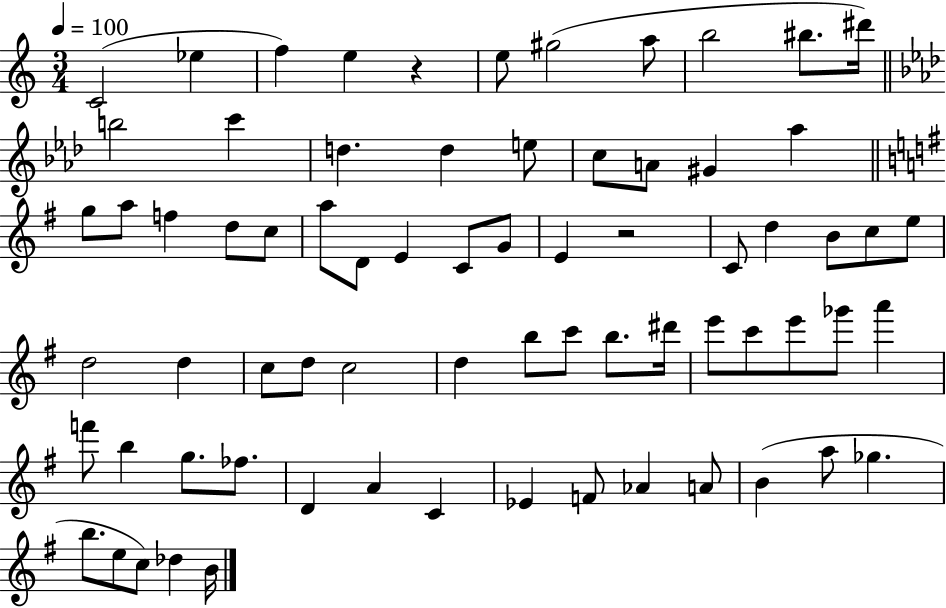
X:1
T:
M:3/4
L:1/8
Q:1/4=100
K:C
(C4 _e2 | f2) e2 z2 | e (^g4 a | b4 ^b3/2 ^d'/2) ||
K:Fm
=b4 c'2 | =d3 =d2 =e | c =A ^G2 _a2 ||
K:Em
g a =f2 d c | a D E2 C G | E2 z4 | C d2 B c e |
d4 d2 | c d c4 | d2 b c' b3/2 ^d'/2 | e' c' e' _g' a'2 |
=f' b2 g3/2 _f3/2 | D2 A2 C2 | _E2 =F _A2 =A | (B2 a _g3 |
b3/2 e c) _d2 B/2 |]